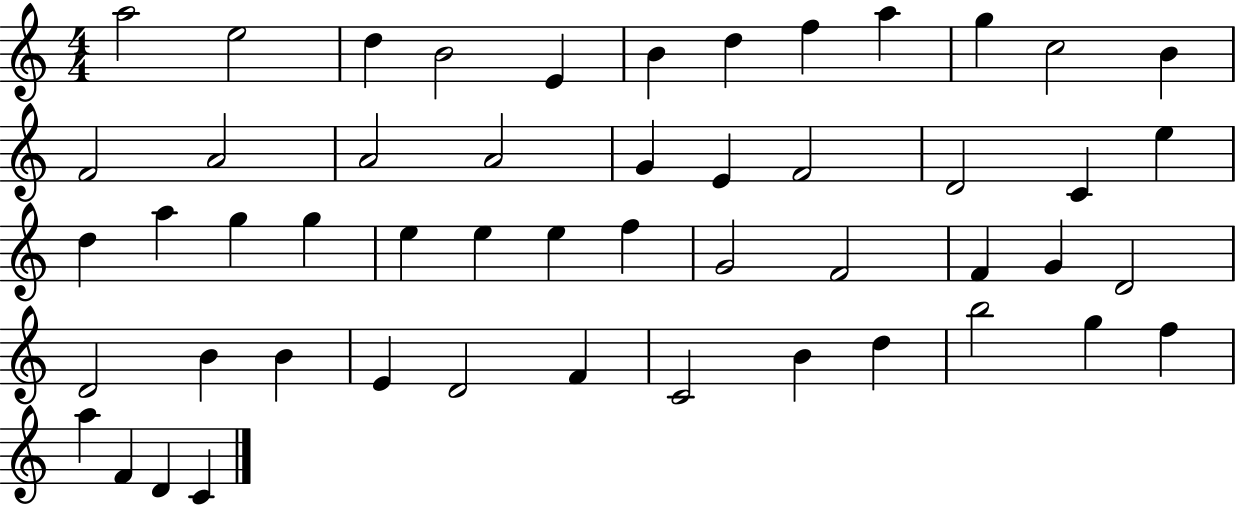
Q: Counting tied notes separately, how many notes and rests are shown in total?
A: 51